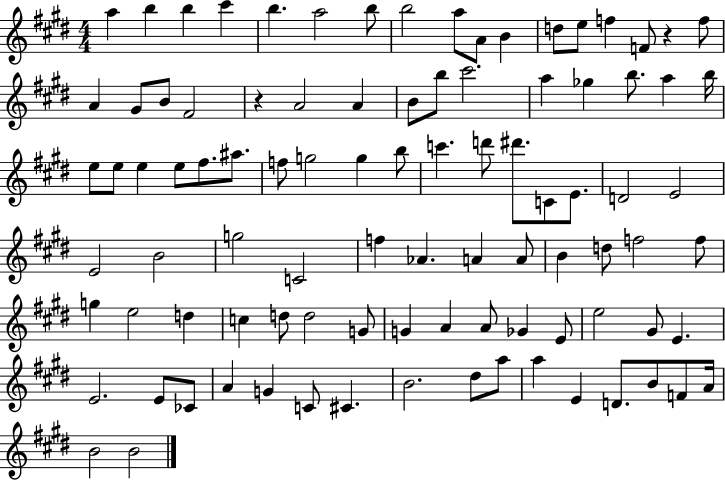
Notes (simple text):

A5/q B5/q B5/q C#6/q B5/q. A5/h B5/e B5/h A5/e A4/e B4/q D5/e E5/e F5/q F4/e R/q F5/e A4/q G#4/e B4/e F#4/h R/q A4/h A4/q B4/e B5/e C#6/h. A5/q Gb5/q B5/e. A5/q B5/s E5/e E5/e E5/q E5/e F#5/e. A#5/e. F5/e G5/h G5/q B5/e C6/q. D6/e D#6/e. C4/e E4/e. D4/h E4/h E4/h B4/h G5/h C4/h F5/q Ab4/q. A4/q A4/e B4/q D5/e F5/h F5/e G5/q E5/h D5/q C5/q D5/e D5/h G4/e G4/q A4/q A4/e Gb4/q E4/e E5/h G#4/e E4/q. E4/h. E4/e Cb4/e A4/q G4/q C4/e C#4/q. B4/h. D#5/e A5/e A5/q E4/q D4/e. B4/e F4/e A4/s B4/h B4/h